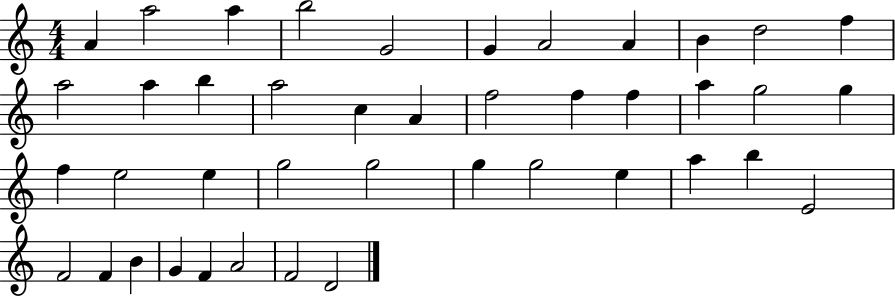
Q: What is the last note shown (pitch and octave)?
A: D4